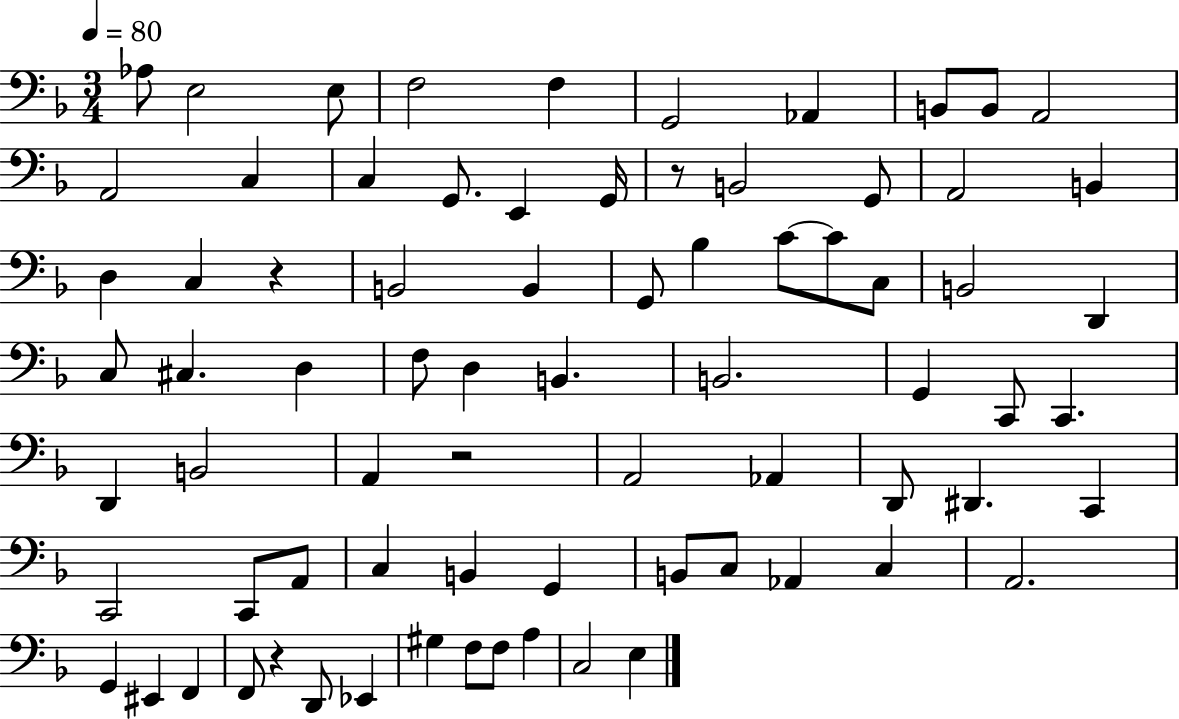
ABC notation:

X:1
T:
M:3/4
L:1/8
Q:1/4=80
K:F clef=bass
_A, E,4 E, | F,4 F,2 | G,,4 _A,,2 | =B,, =B,, A,,4 |
A,,4 C,2 | C,2 G,,3/2 E,,2 G,,/2 | z =B,,4 G,, | A,,4 =B,,2 |
D,2 C,2 z2 | =B,,4 =B,,2 | G,, B,2 C- C C, | =B,,4 D,,2 |
C, ^C,3 D,2 | F, D,2 =B,,3 | =B,,6 | G,,2 C,, C,,3 |
D,,2 =B,,4 | A,,2 z4 | A,,4 _A,,2 | D,, ^D,,3 C,,2 |
C,,4 C,, A,, | C,2 =B,,2 G,,2 | =B,, C, _A,,2 C,2 | A,,6 |
G,,2 ^E,,2 F,,2 | F,, z2 D,, _E,,2 | ^G,2 F, F, A,2 | C,4 E,2 |]